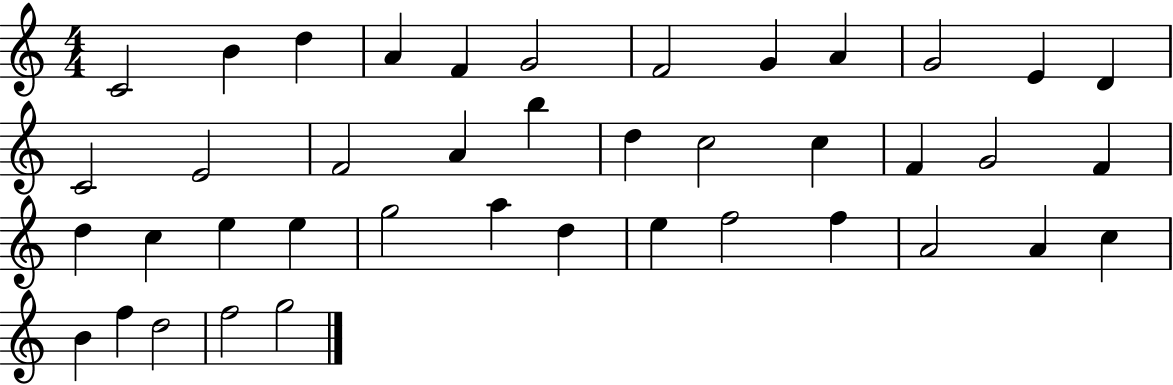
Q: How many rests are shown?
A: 0